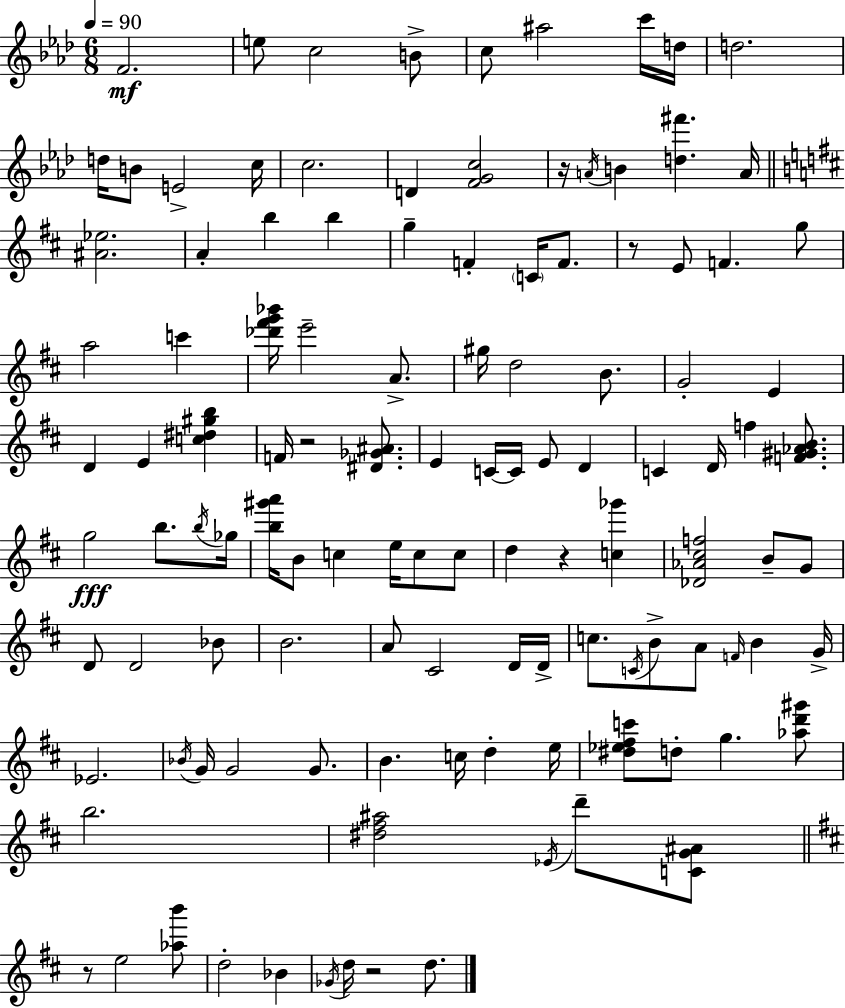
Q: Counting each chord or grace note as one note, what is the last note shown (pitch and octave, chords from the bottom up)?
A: D5